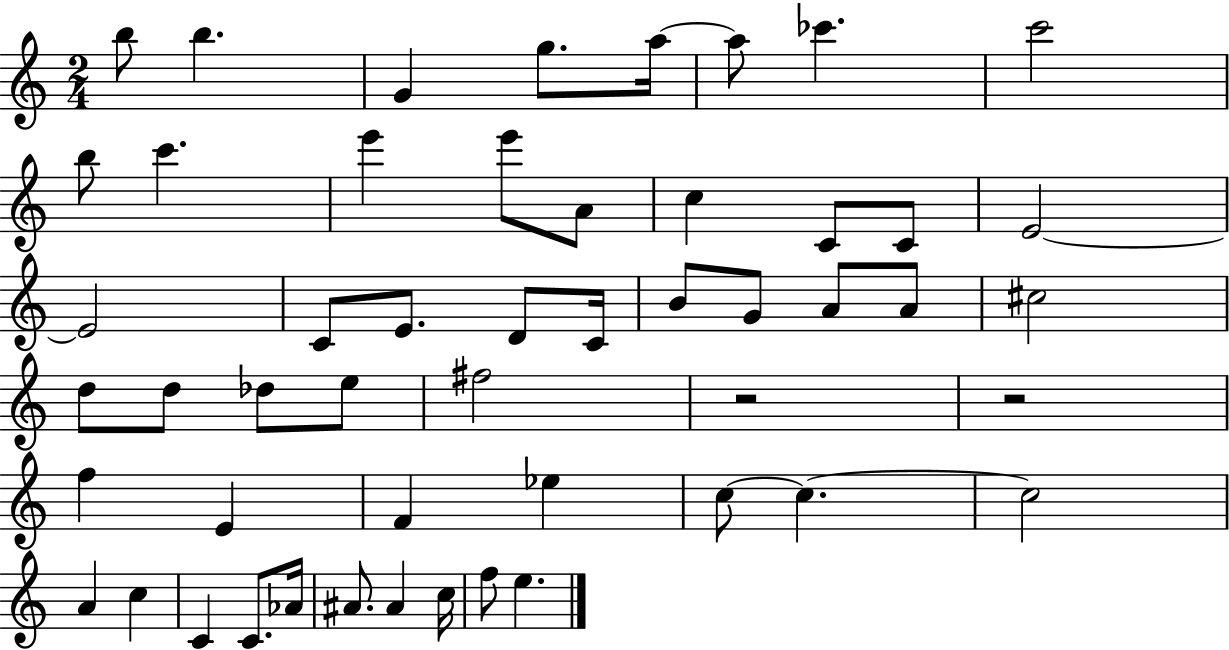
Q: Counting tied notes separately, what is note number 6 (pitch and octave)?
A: A5